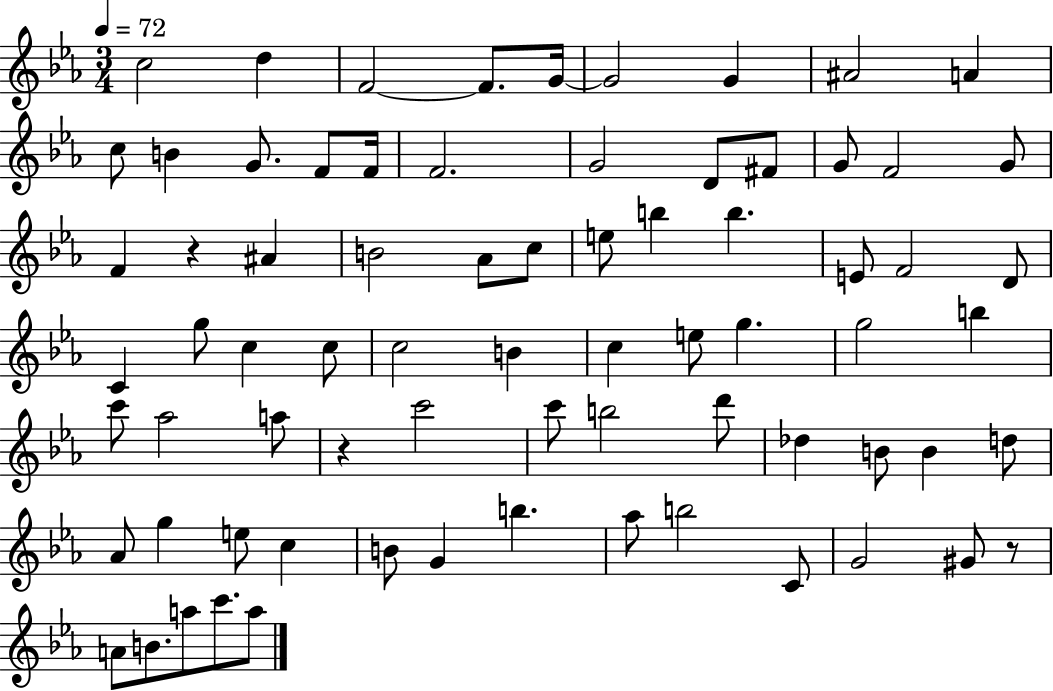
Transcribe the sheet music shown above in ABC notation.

X:1
T:
M:3/4
L:1/8
Q:1/4=72
K:Eb
c4 d2 | F4- F3/2 G/2- | G4 G2 | ^A4 =A2 |
c =B2 G3/2 F F/2 | F6 | G4 D ^F | G F4 G |
F2 z2 ^A2 | =B4 A c | =e =b2 =b3 | =E F4 D |
C2 g c2 c | c4 =B2 | c2 =e g3 | g4 =b2 |
c' a4 =a | z2 c'4 | c' =b4 d' | _d2 =B =B2 =d |
A g2 =e c2 | =B G2 =b3 | a =b4 C | G4 ^G z |
=A =B3/2 =a c'3/2 =a |]